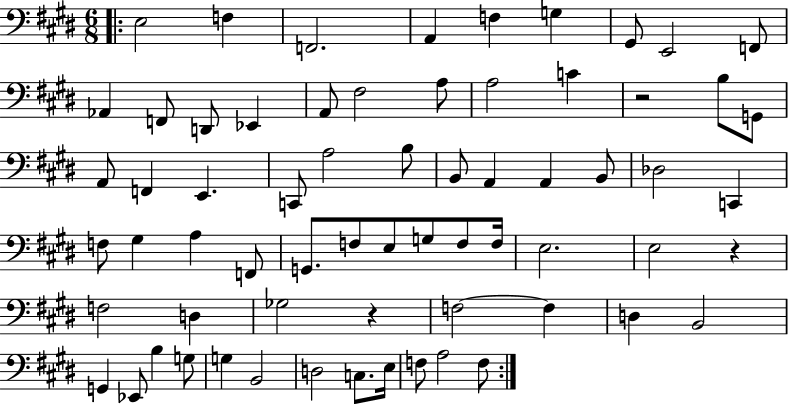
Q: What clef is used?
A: bass